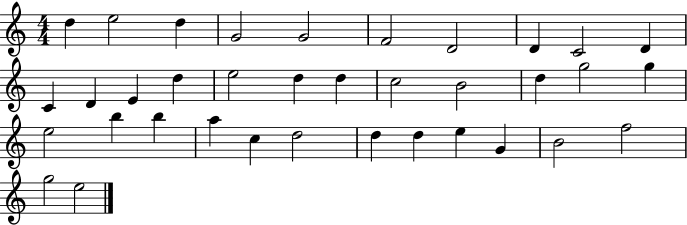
D5/q E5/h D5/q G4/h G4/h F4/h D4/h D4/q C4/h D4/q C4/q D4/q E4/q D5/q E5/h D5/q D5/q C5/h B4/h D5/q G5/h G5/q E5/h B5/q B5/q A5/q C5/q D5/h D5/q D5/q E5/q G4/q B4/h F5/h G5/h E5/h